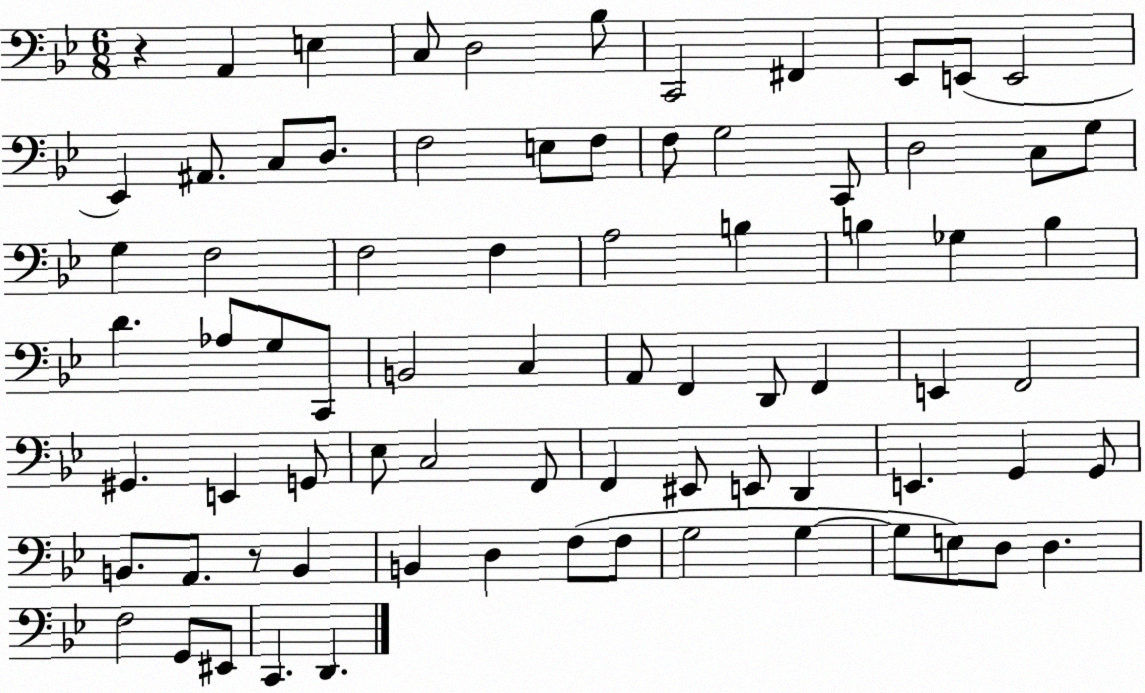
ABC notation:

X:1
T:
M:6/8
L:1/8
K:Bb clef=bass
z2 A,,2 =E,2 | C, D,4 B, | C,,4 ^F,,2 | E,, (=E,, =E,,4 |
E,,2) ^A,,3/2 C, D,3/2 | F,4 =E, F, | F, G,4 C,, | D,4 C, G, |
G,2 F,4 | F,4 F,2 | A,4 =B,2 | =B,2 _G,2 =B,2 |
D3 _A, G, C,, | =B,,4 C,2 | A,, F,,2 D,, F,,2 | =E,,2 F,,4 |
^G,,3 =E,,2 =G,, | E, C,4 F,, | F,,2 ^E,, =E,, D,,2 | =E,,3 G,,2 G,, |
=B,,3/2 A,,3/2 z =B,,2 | =B,,2 D,2 (F, F, | G,4 G,2- | G, =E,) D, D,3 |
F,4 G,, ^E,, | C,,3 D,,3 |]